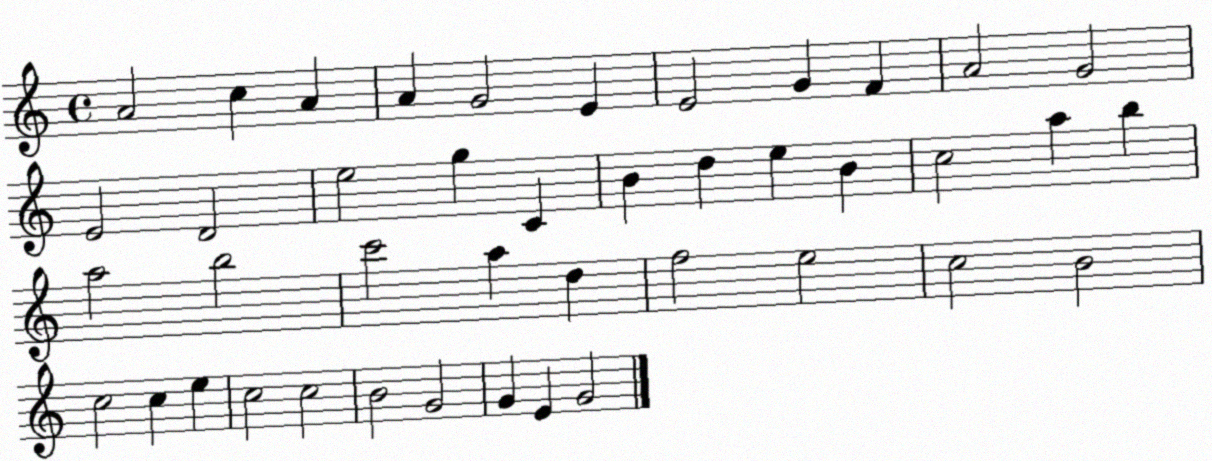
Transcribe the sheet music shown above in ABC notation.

X:1
T:
M:C
L:1/8
K:C
A4 c2 A2 | A2 G4 E2 | E4 G2 F2 | A4 G4 |
E4 D4 | e4 g2 C2 | B2 d2 e2 B2 | c4 a2 b2 |
a4 b4 | c'4 a2 d2 | f4 e4 | c4 B4 |
c4 c2 e2 | c4 c4 | B4 G4 | G2 E2 G4 |]